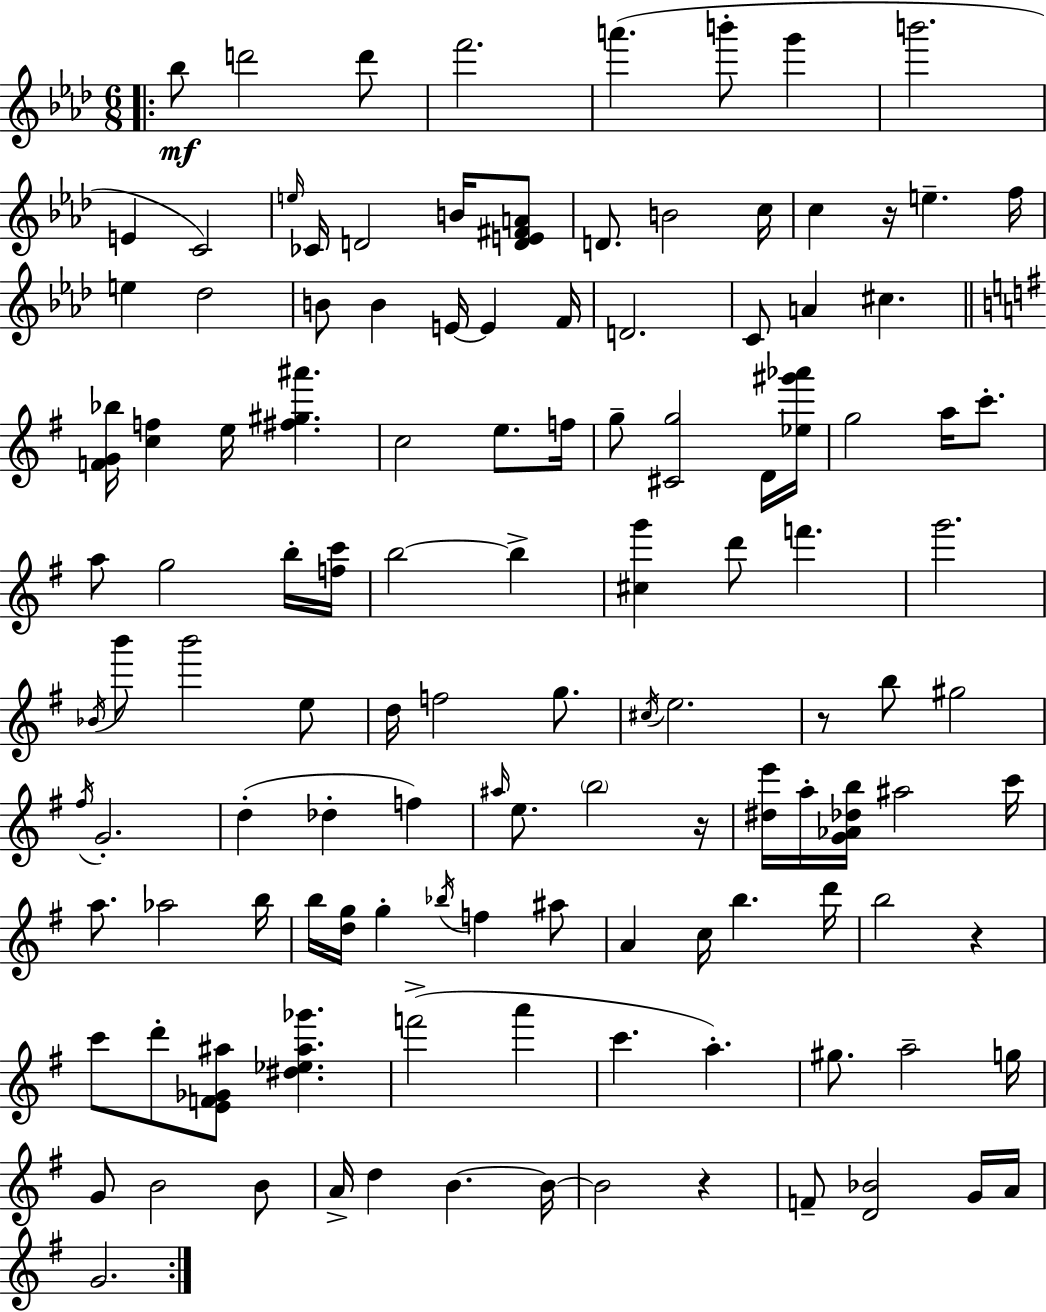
{
  \clef treble
  \numericTimeSignature
  \time 6/8
  \key aes \major
  \repeat volta 2 { \bar ".|:" bes''8\mf d'''2 d'''8 | f'''2. | a'''4.( b'''8-. g'''4 | b'''2. | \break e'4 c'2) | \grace { e''16 } ces'16 d'2 b'16 <d' e' fis' a'>8 | d'8. b'2 c''16 | c''4 r16 e''4.-- f''16 | \break e''4 des''2 | b'8 b'4 e'16~ e'4 f'16 | d'2. | c'8 a'4 cis''4. | \break \bar "||" \break \key e \minor <f' g' bes''>16 <c'' f''>4 e''16 <fis'' gis'' ais'''>4. | c''2 e''8. f''16 | g''8-- <cis' g''>2 d'16 <ees'' gis''' aes'''>16 | g''2 a''16 c'''8.-. | \break a''8 g''2 b''16-. <f'' c'''>16 | b''2~ b''4-> | <cis'' g'''>4 d'''8 f'''4. | g'''2. | \break \acciaccatura { bes'16 } b'''8 b'''2 e''8 | d''16 f''2 g''8. | \acciaccatura { cis''16 } e''2. | r8 b''8 gis''2 | \break \acciaccatura { fis''16 } g'2.-. | d''4-.( des''4-. f''4) | \grace { ais''16 } e''8. \parenthesize b''2 r16 | <dis'' e'''>16 a''16-. <g' aes' des'' b''>16 ais''2 c'''16 | \break a''8. aes''2 b''16 | b''16 <d'' g''>16 g''4-. \acciaccatura { bes''16 } f''4 ais''8 | a'4 c''16 b''4. d'''16 | b''2 r4 | \break c'''8 d'''8-. <e' f' ges' ais''>8 <dis'' ees'' ais'' ges'''>4. | f'''2->( a'''4 | c'''4. a''4.-.) | gis''8. a''2-- g''16 | \break g'8 b'2 b'8 | a'16-> d''4 b'4.~ b'16~ | b'2 r4 | f'8-- <d' bes'>2 g'16 a'16 | \break g'2. | }
}